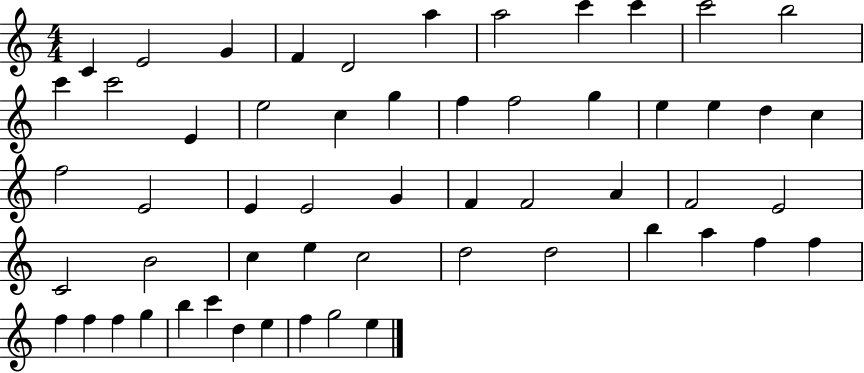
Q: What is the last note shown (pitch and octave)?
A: E5